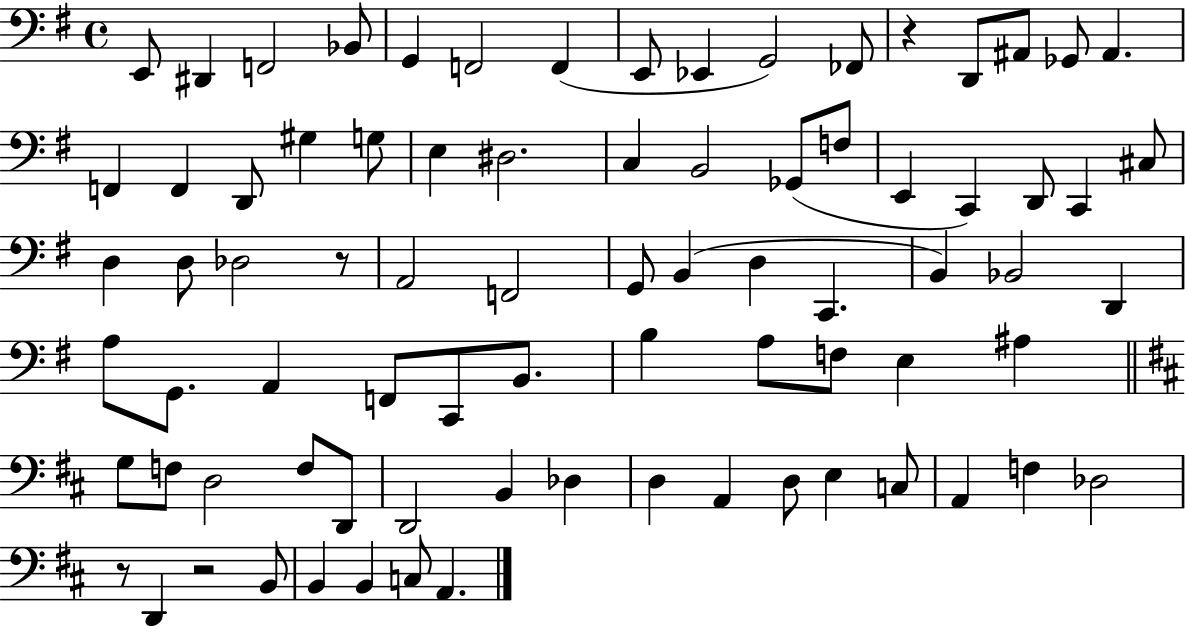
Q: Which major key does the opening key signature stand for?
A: G major